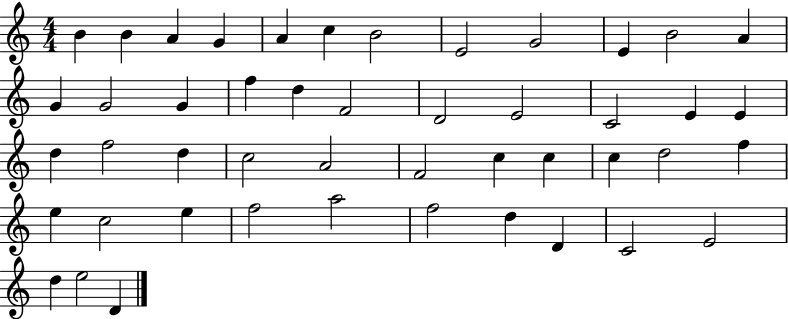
{
  \clef treble
  \numericTimeSignature
  \time 4/4
  \key c \major
  b'4 b'4 a'4 g'4 | a'4 c''4 b'2 | e'2 g'2 | e'4 b'2 a'4 | \break g'4 g'2 g'4 | f''4 d''4 f'2 | d'2 e'2 | c'2 e'4 e'4 | \break d''4 f''2 d''4 | c''2 a'2 | f'2 c''4 c''4 | c''4 d''2 f''4 | \break e''4 c''2 e''4 | f''2 a''2 | f''2 d''4 d'4 | c'2 e'2 | \break d''4 e''2 d'4 | \bar "|."
}